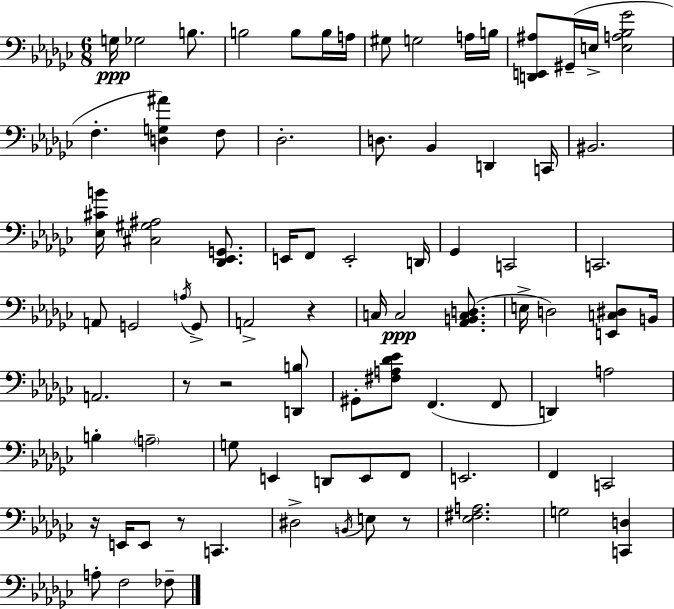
{
  \clef bass
  \numericTimeSignature
  \time 6/8
  \key ees \minor
  g16\ppp ges2 b8. | b2 b8 b16 a16 | gis8 g2 a16 b16 | <d, e, ais>8 gis,16--( e16-> <e a bes ges'>2 | \break f4.-. <d g ais'>4) f8 | des2.-. | d8. bes,4 d,4 c,16 | bis,2. | \break <ees cis' b'>16 <cis gis ais>2 <des, ees, g,>8. | e,16 f,8 e,2-. d,16 | ges,4 c,2 | c,2. | \break a,8 g,2 \acciaccatura { a16 } g,8-> | a,2-> r4 | c16 c2\ppp <aes, b, c d>8.( | e16-> d2) <e, c dis>8 b,16 | \break a,2. | r8 r2 <d, b>8 | gis,8-. <fis a des' ees'>8 f,4.( f,8 | d,4) a2 | \break b4-. \parenthesize a2-- | g8 e,4 d,8 e,8 f,8 | e,2. | f,4 c,2 | \break r16 e,16 e,8 r8 c,4. | dis2-> \acciaccatura { b,16 } e8 r8 | <ees fis a>2. | g2 <c, d>4 | \break a8-. f2 fes8-- | \bar "|."
}